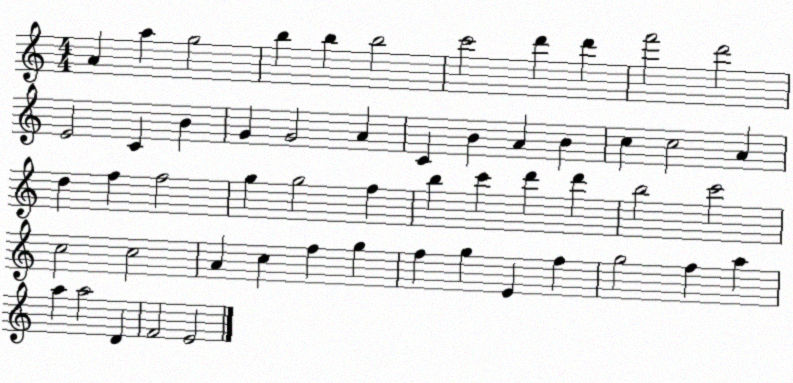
X:1
T:
M:4/4
L:1/8
K:C
A2 a2 g4 | b2 b2 b4 | c'4 d'2 d'2 | f'4 d'4 |
E4 C2 B2 | G2 G4 A2 | C2 B2 A2 B2 | c2 c4 A2 |
d2 f2 f4 | g2 g4 f2 | b2 c'2 d'2 d'2 | b4 c'4 |
c4 c4 | A2 c2 f2 g2 | f2 g2 E2 f2 | g4 f2 a2 |
a2 a4 D2 | F4 E4 |]